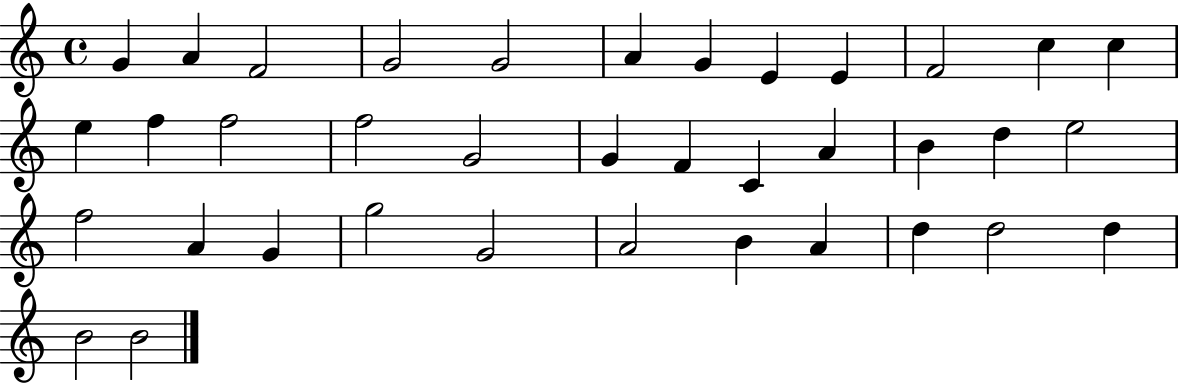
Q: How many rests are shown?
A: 0